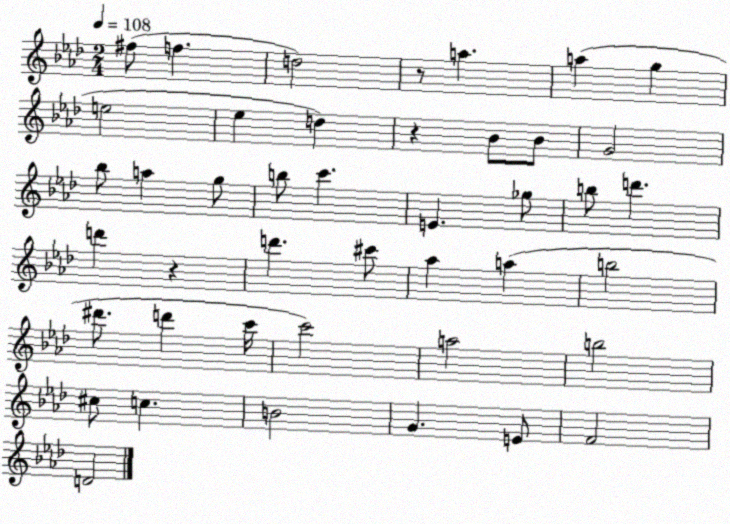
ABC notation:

X:1
T:
M:2/4
L:1/8
Q:1/4=108
K:Ab
(^f =f3 | =d4) | z =a3 | (=a2 g2 |
=e4 | e2 =d2) | z2 B B | G4 |
b =a2 g | =b c'3 | =E3 _g | =b =d'3 |
=d'2 z2 | =d'3 ^c' | a2 (=a2 | =b4 |
^d'3/2 =d'2 c'/2 | c'4) | =a4 | =b4 |
^c =c3 | =B4 | G3 =E | F4 |
=D4 |]